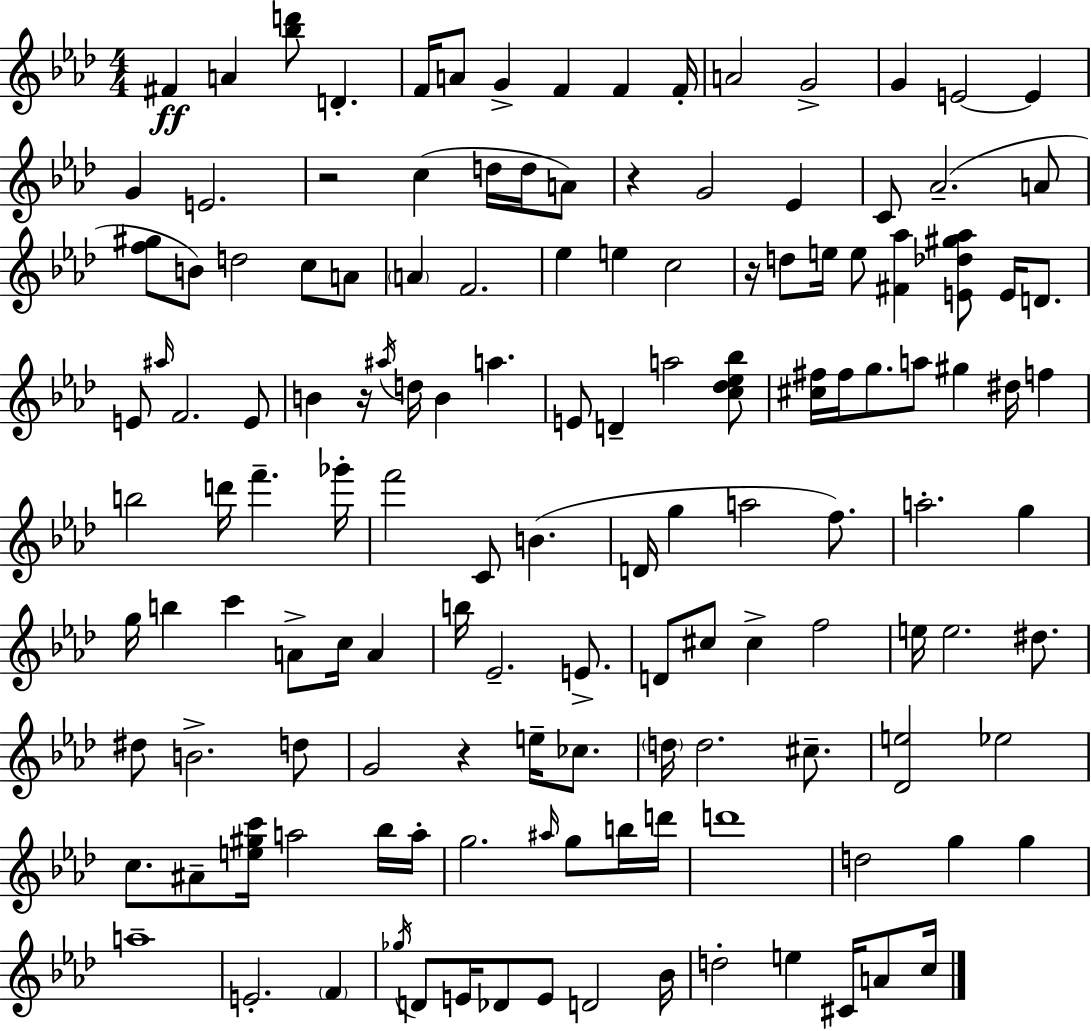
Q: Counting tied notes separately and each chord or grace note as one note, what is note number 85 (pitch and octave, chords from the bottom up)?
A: E4